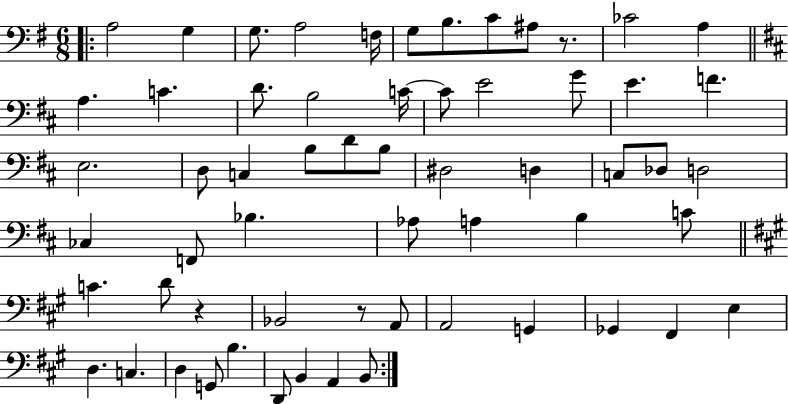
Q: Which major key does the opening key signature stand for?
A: G major